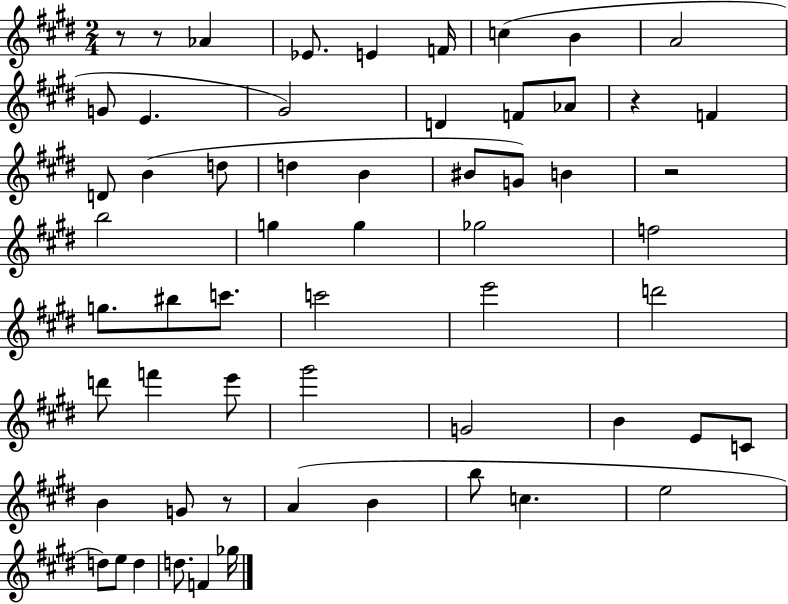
{
  \clef treble
  \numericTimeSignature
  \time 2/4
  \key e \major
  r8 r8 aes'4 | ees'8. e'4 f'16 | c''4( b'4 | a'2 | \break g'8 e'4. | gis'2) | d'4 f'8 aes'8 | r4 f'4 | \break d'8 b'4( d''8 | d''4 b'4 | bis'8 g'8) b'4 | r2 | \break b''2 | g''4 g''4 | ges''2 | f''2 | \break g''8. bis''8 c'''8. | c'''2 | e'''2 | d'''2 | \break d'''8 f'''4 e'''8 | gis'''2 | g'2 | b'4 e'8 c'8 | \break b'4 g'8 r8 | a'4( b'4 | b''8 c''4. | e''2 | \break d''8) e''8 d''4 | d''8. f'4 ges''16 | \bar "|."
}